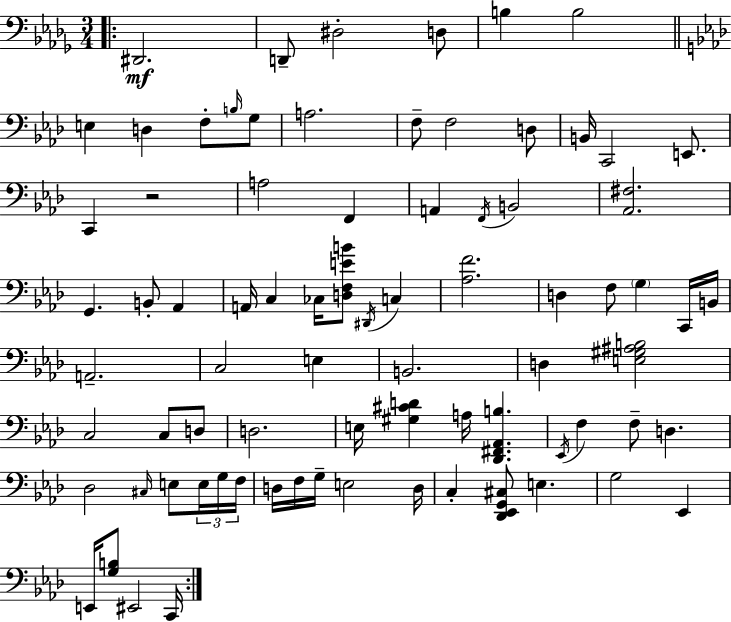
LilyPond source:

{
  \clef bass
  \numericTimeSignature
  \time 3/4
  \key bes \minor
  \repeat volta 2 { \bar ".|:" dis,2.\mf | d,8-- dis2-. d8 | b4 b2 | \bar "||" \break \key f \minor e4 d4 f8-. \grace { b16 } g8 | a2. | f8-- f2 d8 | b,16 c,2 e,8. | \break c,4 r2 | a2 f,4 | a,4 \acciaccatura { f,16 } b,2 | <aes, fis>2. | \break g,4. b,8-. aes,4 | a,16 c4 ces16 <d f e' b'>8 \acciaccatura { dis,16 } c4 | <aes f'>2. | d4 f8 \parenthesize g4 c,16 b,16 | \break a,2.-- | c2 e4 | b,2. | d4 <e gis ais b>2 | \break c2 c8 d8 | d2. | e16 <gis cis' d'>4 a16 <des, fis, aes, b>4. | \acciaccatura { ees,16 } f4 f8-- d4. | \break des2 \grace { cis16 } e8 \tuplet 3/2 { e16 g16 f16 } | d16 f16 g16-- e2 d16 | c4-. <des, ees, g, cis>8 e4. | g2 ees,4 | \break e,16 <g b>8 eis,2 c,16 | }
}